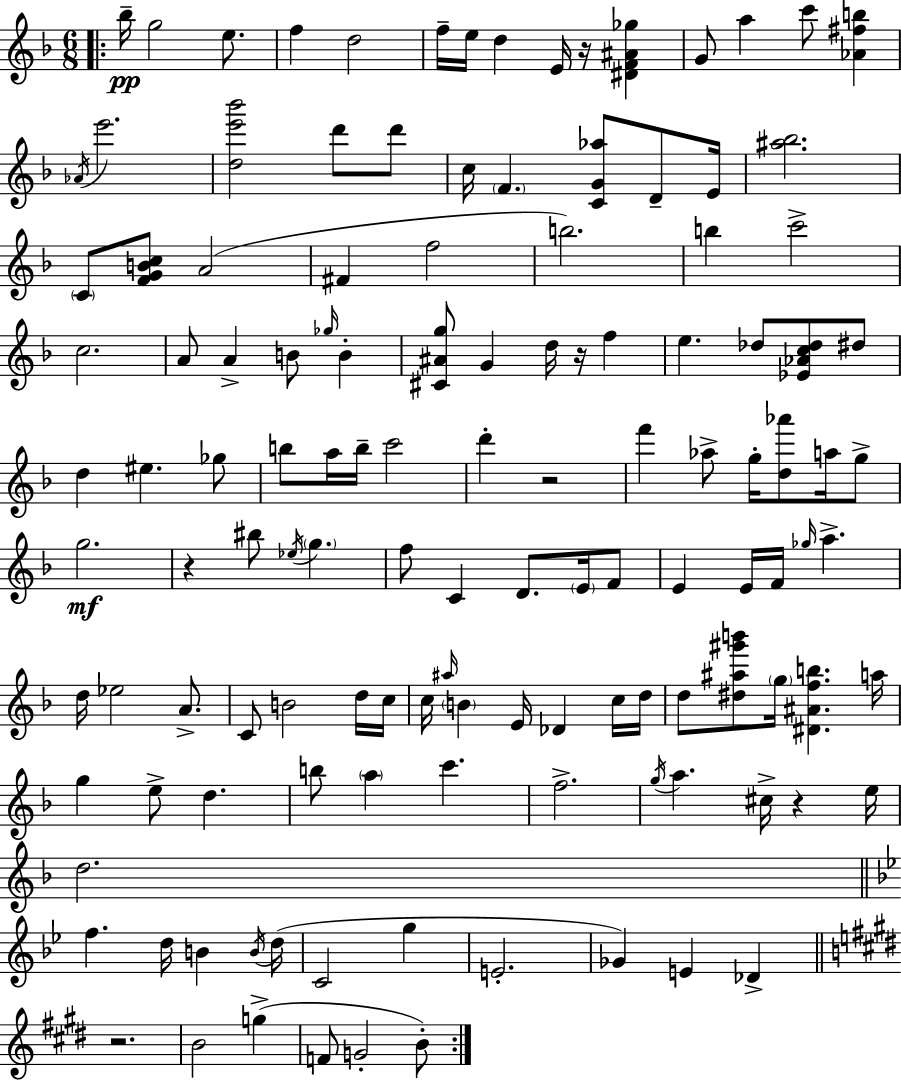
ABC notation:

X:1
T:
M:6/8
L:1/8
K:Dm
|: !pp!!tenuto!b/2 g4 e3/2 | f2 d4 | !tenuto!f/2 e/2 d2 E/2 z/2 [^DF^A_g]2 | G a2 c' [_A^f=b]2 |
{/_A/2} e'6 | [de'b']4 d' d' | c/2 F3 [CG_a] !tenuto!D E/2 | [^ab]6 |
C [FG=Bc] (A4 | ^F2 =f4 | =b6) | =b2 !accent!c'4 |
c6 | A !accent!A2 =B {_g/2} .=B2 | [^C^Ag] G2 d/2 z/2 f2 | e3 _d [_E_Ac_d] ^d |
d2 ^e3 _g | =b a/2 !tenuto!=b/2 c'4 | .d'2 z4 | f'2 !accent!_a .g/2 [d_a'] =a/2 !accent!g |
!mf!g6 | z2 ^b {/_e/2} g3 | f C2 D3/2 E/2 F | E2 E/2 F/2 {_g/2} !accent!a3 |
d/2 _e4 !accent!A3/2 | C =B4 d/2 c/2 | c/2 {^a/2} =B2 E/2 _D2 c/2 =d/2 | d [^d^a^g'=b'] =g/2 [^D^Af=b]3 =a/2 |
g2 !accent!e d3 | =b a2 c'3 | !accent!f6 | {/g/2} a3 !accent!^c/2 z2 e/2 |
d6 ||
K:Bb
f3 d/2 =B2 {/=B/2} (d/2 | C4 g2 | .=E6 | _G2) =E2 !accent!_D2 ||
K:E
z6 | B4 (!accent!=g2 | =F .=G4 .B) :|